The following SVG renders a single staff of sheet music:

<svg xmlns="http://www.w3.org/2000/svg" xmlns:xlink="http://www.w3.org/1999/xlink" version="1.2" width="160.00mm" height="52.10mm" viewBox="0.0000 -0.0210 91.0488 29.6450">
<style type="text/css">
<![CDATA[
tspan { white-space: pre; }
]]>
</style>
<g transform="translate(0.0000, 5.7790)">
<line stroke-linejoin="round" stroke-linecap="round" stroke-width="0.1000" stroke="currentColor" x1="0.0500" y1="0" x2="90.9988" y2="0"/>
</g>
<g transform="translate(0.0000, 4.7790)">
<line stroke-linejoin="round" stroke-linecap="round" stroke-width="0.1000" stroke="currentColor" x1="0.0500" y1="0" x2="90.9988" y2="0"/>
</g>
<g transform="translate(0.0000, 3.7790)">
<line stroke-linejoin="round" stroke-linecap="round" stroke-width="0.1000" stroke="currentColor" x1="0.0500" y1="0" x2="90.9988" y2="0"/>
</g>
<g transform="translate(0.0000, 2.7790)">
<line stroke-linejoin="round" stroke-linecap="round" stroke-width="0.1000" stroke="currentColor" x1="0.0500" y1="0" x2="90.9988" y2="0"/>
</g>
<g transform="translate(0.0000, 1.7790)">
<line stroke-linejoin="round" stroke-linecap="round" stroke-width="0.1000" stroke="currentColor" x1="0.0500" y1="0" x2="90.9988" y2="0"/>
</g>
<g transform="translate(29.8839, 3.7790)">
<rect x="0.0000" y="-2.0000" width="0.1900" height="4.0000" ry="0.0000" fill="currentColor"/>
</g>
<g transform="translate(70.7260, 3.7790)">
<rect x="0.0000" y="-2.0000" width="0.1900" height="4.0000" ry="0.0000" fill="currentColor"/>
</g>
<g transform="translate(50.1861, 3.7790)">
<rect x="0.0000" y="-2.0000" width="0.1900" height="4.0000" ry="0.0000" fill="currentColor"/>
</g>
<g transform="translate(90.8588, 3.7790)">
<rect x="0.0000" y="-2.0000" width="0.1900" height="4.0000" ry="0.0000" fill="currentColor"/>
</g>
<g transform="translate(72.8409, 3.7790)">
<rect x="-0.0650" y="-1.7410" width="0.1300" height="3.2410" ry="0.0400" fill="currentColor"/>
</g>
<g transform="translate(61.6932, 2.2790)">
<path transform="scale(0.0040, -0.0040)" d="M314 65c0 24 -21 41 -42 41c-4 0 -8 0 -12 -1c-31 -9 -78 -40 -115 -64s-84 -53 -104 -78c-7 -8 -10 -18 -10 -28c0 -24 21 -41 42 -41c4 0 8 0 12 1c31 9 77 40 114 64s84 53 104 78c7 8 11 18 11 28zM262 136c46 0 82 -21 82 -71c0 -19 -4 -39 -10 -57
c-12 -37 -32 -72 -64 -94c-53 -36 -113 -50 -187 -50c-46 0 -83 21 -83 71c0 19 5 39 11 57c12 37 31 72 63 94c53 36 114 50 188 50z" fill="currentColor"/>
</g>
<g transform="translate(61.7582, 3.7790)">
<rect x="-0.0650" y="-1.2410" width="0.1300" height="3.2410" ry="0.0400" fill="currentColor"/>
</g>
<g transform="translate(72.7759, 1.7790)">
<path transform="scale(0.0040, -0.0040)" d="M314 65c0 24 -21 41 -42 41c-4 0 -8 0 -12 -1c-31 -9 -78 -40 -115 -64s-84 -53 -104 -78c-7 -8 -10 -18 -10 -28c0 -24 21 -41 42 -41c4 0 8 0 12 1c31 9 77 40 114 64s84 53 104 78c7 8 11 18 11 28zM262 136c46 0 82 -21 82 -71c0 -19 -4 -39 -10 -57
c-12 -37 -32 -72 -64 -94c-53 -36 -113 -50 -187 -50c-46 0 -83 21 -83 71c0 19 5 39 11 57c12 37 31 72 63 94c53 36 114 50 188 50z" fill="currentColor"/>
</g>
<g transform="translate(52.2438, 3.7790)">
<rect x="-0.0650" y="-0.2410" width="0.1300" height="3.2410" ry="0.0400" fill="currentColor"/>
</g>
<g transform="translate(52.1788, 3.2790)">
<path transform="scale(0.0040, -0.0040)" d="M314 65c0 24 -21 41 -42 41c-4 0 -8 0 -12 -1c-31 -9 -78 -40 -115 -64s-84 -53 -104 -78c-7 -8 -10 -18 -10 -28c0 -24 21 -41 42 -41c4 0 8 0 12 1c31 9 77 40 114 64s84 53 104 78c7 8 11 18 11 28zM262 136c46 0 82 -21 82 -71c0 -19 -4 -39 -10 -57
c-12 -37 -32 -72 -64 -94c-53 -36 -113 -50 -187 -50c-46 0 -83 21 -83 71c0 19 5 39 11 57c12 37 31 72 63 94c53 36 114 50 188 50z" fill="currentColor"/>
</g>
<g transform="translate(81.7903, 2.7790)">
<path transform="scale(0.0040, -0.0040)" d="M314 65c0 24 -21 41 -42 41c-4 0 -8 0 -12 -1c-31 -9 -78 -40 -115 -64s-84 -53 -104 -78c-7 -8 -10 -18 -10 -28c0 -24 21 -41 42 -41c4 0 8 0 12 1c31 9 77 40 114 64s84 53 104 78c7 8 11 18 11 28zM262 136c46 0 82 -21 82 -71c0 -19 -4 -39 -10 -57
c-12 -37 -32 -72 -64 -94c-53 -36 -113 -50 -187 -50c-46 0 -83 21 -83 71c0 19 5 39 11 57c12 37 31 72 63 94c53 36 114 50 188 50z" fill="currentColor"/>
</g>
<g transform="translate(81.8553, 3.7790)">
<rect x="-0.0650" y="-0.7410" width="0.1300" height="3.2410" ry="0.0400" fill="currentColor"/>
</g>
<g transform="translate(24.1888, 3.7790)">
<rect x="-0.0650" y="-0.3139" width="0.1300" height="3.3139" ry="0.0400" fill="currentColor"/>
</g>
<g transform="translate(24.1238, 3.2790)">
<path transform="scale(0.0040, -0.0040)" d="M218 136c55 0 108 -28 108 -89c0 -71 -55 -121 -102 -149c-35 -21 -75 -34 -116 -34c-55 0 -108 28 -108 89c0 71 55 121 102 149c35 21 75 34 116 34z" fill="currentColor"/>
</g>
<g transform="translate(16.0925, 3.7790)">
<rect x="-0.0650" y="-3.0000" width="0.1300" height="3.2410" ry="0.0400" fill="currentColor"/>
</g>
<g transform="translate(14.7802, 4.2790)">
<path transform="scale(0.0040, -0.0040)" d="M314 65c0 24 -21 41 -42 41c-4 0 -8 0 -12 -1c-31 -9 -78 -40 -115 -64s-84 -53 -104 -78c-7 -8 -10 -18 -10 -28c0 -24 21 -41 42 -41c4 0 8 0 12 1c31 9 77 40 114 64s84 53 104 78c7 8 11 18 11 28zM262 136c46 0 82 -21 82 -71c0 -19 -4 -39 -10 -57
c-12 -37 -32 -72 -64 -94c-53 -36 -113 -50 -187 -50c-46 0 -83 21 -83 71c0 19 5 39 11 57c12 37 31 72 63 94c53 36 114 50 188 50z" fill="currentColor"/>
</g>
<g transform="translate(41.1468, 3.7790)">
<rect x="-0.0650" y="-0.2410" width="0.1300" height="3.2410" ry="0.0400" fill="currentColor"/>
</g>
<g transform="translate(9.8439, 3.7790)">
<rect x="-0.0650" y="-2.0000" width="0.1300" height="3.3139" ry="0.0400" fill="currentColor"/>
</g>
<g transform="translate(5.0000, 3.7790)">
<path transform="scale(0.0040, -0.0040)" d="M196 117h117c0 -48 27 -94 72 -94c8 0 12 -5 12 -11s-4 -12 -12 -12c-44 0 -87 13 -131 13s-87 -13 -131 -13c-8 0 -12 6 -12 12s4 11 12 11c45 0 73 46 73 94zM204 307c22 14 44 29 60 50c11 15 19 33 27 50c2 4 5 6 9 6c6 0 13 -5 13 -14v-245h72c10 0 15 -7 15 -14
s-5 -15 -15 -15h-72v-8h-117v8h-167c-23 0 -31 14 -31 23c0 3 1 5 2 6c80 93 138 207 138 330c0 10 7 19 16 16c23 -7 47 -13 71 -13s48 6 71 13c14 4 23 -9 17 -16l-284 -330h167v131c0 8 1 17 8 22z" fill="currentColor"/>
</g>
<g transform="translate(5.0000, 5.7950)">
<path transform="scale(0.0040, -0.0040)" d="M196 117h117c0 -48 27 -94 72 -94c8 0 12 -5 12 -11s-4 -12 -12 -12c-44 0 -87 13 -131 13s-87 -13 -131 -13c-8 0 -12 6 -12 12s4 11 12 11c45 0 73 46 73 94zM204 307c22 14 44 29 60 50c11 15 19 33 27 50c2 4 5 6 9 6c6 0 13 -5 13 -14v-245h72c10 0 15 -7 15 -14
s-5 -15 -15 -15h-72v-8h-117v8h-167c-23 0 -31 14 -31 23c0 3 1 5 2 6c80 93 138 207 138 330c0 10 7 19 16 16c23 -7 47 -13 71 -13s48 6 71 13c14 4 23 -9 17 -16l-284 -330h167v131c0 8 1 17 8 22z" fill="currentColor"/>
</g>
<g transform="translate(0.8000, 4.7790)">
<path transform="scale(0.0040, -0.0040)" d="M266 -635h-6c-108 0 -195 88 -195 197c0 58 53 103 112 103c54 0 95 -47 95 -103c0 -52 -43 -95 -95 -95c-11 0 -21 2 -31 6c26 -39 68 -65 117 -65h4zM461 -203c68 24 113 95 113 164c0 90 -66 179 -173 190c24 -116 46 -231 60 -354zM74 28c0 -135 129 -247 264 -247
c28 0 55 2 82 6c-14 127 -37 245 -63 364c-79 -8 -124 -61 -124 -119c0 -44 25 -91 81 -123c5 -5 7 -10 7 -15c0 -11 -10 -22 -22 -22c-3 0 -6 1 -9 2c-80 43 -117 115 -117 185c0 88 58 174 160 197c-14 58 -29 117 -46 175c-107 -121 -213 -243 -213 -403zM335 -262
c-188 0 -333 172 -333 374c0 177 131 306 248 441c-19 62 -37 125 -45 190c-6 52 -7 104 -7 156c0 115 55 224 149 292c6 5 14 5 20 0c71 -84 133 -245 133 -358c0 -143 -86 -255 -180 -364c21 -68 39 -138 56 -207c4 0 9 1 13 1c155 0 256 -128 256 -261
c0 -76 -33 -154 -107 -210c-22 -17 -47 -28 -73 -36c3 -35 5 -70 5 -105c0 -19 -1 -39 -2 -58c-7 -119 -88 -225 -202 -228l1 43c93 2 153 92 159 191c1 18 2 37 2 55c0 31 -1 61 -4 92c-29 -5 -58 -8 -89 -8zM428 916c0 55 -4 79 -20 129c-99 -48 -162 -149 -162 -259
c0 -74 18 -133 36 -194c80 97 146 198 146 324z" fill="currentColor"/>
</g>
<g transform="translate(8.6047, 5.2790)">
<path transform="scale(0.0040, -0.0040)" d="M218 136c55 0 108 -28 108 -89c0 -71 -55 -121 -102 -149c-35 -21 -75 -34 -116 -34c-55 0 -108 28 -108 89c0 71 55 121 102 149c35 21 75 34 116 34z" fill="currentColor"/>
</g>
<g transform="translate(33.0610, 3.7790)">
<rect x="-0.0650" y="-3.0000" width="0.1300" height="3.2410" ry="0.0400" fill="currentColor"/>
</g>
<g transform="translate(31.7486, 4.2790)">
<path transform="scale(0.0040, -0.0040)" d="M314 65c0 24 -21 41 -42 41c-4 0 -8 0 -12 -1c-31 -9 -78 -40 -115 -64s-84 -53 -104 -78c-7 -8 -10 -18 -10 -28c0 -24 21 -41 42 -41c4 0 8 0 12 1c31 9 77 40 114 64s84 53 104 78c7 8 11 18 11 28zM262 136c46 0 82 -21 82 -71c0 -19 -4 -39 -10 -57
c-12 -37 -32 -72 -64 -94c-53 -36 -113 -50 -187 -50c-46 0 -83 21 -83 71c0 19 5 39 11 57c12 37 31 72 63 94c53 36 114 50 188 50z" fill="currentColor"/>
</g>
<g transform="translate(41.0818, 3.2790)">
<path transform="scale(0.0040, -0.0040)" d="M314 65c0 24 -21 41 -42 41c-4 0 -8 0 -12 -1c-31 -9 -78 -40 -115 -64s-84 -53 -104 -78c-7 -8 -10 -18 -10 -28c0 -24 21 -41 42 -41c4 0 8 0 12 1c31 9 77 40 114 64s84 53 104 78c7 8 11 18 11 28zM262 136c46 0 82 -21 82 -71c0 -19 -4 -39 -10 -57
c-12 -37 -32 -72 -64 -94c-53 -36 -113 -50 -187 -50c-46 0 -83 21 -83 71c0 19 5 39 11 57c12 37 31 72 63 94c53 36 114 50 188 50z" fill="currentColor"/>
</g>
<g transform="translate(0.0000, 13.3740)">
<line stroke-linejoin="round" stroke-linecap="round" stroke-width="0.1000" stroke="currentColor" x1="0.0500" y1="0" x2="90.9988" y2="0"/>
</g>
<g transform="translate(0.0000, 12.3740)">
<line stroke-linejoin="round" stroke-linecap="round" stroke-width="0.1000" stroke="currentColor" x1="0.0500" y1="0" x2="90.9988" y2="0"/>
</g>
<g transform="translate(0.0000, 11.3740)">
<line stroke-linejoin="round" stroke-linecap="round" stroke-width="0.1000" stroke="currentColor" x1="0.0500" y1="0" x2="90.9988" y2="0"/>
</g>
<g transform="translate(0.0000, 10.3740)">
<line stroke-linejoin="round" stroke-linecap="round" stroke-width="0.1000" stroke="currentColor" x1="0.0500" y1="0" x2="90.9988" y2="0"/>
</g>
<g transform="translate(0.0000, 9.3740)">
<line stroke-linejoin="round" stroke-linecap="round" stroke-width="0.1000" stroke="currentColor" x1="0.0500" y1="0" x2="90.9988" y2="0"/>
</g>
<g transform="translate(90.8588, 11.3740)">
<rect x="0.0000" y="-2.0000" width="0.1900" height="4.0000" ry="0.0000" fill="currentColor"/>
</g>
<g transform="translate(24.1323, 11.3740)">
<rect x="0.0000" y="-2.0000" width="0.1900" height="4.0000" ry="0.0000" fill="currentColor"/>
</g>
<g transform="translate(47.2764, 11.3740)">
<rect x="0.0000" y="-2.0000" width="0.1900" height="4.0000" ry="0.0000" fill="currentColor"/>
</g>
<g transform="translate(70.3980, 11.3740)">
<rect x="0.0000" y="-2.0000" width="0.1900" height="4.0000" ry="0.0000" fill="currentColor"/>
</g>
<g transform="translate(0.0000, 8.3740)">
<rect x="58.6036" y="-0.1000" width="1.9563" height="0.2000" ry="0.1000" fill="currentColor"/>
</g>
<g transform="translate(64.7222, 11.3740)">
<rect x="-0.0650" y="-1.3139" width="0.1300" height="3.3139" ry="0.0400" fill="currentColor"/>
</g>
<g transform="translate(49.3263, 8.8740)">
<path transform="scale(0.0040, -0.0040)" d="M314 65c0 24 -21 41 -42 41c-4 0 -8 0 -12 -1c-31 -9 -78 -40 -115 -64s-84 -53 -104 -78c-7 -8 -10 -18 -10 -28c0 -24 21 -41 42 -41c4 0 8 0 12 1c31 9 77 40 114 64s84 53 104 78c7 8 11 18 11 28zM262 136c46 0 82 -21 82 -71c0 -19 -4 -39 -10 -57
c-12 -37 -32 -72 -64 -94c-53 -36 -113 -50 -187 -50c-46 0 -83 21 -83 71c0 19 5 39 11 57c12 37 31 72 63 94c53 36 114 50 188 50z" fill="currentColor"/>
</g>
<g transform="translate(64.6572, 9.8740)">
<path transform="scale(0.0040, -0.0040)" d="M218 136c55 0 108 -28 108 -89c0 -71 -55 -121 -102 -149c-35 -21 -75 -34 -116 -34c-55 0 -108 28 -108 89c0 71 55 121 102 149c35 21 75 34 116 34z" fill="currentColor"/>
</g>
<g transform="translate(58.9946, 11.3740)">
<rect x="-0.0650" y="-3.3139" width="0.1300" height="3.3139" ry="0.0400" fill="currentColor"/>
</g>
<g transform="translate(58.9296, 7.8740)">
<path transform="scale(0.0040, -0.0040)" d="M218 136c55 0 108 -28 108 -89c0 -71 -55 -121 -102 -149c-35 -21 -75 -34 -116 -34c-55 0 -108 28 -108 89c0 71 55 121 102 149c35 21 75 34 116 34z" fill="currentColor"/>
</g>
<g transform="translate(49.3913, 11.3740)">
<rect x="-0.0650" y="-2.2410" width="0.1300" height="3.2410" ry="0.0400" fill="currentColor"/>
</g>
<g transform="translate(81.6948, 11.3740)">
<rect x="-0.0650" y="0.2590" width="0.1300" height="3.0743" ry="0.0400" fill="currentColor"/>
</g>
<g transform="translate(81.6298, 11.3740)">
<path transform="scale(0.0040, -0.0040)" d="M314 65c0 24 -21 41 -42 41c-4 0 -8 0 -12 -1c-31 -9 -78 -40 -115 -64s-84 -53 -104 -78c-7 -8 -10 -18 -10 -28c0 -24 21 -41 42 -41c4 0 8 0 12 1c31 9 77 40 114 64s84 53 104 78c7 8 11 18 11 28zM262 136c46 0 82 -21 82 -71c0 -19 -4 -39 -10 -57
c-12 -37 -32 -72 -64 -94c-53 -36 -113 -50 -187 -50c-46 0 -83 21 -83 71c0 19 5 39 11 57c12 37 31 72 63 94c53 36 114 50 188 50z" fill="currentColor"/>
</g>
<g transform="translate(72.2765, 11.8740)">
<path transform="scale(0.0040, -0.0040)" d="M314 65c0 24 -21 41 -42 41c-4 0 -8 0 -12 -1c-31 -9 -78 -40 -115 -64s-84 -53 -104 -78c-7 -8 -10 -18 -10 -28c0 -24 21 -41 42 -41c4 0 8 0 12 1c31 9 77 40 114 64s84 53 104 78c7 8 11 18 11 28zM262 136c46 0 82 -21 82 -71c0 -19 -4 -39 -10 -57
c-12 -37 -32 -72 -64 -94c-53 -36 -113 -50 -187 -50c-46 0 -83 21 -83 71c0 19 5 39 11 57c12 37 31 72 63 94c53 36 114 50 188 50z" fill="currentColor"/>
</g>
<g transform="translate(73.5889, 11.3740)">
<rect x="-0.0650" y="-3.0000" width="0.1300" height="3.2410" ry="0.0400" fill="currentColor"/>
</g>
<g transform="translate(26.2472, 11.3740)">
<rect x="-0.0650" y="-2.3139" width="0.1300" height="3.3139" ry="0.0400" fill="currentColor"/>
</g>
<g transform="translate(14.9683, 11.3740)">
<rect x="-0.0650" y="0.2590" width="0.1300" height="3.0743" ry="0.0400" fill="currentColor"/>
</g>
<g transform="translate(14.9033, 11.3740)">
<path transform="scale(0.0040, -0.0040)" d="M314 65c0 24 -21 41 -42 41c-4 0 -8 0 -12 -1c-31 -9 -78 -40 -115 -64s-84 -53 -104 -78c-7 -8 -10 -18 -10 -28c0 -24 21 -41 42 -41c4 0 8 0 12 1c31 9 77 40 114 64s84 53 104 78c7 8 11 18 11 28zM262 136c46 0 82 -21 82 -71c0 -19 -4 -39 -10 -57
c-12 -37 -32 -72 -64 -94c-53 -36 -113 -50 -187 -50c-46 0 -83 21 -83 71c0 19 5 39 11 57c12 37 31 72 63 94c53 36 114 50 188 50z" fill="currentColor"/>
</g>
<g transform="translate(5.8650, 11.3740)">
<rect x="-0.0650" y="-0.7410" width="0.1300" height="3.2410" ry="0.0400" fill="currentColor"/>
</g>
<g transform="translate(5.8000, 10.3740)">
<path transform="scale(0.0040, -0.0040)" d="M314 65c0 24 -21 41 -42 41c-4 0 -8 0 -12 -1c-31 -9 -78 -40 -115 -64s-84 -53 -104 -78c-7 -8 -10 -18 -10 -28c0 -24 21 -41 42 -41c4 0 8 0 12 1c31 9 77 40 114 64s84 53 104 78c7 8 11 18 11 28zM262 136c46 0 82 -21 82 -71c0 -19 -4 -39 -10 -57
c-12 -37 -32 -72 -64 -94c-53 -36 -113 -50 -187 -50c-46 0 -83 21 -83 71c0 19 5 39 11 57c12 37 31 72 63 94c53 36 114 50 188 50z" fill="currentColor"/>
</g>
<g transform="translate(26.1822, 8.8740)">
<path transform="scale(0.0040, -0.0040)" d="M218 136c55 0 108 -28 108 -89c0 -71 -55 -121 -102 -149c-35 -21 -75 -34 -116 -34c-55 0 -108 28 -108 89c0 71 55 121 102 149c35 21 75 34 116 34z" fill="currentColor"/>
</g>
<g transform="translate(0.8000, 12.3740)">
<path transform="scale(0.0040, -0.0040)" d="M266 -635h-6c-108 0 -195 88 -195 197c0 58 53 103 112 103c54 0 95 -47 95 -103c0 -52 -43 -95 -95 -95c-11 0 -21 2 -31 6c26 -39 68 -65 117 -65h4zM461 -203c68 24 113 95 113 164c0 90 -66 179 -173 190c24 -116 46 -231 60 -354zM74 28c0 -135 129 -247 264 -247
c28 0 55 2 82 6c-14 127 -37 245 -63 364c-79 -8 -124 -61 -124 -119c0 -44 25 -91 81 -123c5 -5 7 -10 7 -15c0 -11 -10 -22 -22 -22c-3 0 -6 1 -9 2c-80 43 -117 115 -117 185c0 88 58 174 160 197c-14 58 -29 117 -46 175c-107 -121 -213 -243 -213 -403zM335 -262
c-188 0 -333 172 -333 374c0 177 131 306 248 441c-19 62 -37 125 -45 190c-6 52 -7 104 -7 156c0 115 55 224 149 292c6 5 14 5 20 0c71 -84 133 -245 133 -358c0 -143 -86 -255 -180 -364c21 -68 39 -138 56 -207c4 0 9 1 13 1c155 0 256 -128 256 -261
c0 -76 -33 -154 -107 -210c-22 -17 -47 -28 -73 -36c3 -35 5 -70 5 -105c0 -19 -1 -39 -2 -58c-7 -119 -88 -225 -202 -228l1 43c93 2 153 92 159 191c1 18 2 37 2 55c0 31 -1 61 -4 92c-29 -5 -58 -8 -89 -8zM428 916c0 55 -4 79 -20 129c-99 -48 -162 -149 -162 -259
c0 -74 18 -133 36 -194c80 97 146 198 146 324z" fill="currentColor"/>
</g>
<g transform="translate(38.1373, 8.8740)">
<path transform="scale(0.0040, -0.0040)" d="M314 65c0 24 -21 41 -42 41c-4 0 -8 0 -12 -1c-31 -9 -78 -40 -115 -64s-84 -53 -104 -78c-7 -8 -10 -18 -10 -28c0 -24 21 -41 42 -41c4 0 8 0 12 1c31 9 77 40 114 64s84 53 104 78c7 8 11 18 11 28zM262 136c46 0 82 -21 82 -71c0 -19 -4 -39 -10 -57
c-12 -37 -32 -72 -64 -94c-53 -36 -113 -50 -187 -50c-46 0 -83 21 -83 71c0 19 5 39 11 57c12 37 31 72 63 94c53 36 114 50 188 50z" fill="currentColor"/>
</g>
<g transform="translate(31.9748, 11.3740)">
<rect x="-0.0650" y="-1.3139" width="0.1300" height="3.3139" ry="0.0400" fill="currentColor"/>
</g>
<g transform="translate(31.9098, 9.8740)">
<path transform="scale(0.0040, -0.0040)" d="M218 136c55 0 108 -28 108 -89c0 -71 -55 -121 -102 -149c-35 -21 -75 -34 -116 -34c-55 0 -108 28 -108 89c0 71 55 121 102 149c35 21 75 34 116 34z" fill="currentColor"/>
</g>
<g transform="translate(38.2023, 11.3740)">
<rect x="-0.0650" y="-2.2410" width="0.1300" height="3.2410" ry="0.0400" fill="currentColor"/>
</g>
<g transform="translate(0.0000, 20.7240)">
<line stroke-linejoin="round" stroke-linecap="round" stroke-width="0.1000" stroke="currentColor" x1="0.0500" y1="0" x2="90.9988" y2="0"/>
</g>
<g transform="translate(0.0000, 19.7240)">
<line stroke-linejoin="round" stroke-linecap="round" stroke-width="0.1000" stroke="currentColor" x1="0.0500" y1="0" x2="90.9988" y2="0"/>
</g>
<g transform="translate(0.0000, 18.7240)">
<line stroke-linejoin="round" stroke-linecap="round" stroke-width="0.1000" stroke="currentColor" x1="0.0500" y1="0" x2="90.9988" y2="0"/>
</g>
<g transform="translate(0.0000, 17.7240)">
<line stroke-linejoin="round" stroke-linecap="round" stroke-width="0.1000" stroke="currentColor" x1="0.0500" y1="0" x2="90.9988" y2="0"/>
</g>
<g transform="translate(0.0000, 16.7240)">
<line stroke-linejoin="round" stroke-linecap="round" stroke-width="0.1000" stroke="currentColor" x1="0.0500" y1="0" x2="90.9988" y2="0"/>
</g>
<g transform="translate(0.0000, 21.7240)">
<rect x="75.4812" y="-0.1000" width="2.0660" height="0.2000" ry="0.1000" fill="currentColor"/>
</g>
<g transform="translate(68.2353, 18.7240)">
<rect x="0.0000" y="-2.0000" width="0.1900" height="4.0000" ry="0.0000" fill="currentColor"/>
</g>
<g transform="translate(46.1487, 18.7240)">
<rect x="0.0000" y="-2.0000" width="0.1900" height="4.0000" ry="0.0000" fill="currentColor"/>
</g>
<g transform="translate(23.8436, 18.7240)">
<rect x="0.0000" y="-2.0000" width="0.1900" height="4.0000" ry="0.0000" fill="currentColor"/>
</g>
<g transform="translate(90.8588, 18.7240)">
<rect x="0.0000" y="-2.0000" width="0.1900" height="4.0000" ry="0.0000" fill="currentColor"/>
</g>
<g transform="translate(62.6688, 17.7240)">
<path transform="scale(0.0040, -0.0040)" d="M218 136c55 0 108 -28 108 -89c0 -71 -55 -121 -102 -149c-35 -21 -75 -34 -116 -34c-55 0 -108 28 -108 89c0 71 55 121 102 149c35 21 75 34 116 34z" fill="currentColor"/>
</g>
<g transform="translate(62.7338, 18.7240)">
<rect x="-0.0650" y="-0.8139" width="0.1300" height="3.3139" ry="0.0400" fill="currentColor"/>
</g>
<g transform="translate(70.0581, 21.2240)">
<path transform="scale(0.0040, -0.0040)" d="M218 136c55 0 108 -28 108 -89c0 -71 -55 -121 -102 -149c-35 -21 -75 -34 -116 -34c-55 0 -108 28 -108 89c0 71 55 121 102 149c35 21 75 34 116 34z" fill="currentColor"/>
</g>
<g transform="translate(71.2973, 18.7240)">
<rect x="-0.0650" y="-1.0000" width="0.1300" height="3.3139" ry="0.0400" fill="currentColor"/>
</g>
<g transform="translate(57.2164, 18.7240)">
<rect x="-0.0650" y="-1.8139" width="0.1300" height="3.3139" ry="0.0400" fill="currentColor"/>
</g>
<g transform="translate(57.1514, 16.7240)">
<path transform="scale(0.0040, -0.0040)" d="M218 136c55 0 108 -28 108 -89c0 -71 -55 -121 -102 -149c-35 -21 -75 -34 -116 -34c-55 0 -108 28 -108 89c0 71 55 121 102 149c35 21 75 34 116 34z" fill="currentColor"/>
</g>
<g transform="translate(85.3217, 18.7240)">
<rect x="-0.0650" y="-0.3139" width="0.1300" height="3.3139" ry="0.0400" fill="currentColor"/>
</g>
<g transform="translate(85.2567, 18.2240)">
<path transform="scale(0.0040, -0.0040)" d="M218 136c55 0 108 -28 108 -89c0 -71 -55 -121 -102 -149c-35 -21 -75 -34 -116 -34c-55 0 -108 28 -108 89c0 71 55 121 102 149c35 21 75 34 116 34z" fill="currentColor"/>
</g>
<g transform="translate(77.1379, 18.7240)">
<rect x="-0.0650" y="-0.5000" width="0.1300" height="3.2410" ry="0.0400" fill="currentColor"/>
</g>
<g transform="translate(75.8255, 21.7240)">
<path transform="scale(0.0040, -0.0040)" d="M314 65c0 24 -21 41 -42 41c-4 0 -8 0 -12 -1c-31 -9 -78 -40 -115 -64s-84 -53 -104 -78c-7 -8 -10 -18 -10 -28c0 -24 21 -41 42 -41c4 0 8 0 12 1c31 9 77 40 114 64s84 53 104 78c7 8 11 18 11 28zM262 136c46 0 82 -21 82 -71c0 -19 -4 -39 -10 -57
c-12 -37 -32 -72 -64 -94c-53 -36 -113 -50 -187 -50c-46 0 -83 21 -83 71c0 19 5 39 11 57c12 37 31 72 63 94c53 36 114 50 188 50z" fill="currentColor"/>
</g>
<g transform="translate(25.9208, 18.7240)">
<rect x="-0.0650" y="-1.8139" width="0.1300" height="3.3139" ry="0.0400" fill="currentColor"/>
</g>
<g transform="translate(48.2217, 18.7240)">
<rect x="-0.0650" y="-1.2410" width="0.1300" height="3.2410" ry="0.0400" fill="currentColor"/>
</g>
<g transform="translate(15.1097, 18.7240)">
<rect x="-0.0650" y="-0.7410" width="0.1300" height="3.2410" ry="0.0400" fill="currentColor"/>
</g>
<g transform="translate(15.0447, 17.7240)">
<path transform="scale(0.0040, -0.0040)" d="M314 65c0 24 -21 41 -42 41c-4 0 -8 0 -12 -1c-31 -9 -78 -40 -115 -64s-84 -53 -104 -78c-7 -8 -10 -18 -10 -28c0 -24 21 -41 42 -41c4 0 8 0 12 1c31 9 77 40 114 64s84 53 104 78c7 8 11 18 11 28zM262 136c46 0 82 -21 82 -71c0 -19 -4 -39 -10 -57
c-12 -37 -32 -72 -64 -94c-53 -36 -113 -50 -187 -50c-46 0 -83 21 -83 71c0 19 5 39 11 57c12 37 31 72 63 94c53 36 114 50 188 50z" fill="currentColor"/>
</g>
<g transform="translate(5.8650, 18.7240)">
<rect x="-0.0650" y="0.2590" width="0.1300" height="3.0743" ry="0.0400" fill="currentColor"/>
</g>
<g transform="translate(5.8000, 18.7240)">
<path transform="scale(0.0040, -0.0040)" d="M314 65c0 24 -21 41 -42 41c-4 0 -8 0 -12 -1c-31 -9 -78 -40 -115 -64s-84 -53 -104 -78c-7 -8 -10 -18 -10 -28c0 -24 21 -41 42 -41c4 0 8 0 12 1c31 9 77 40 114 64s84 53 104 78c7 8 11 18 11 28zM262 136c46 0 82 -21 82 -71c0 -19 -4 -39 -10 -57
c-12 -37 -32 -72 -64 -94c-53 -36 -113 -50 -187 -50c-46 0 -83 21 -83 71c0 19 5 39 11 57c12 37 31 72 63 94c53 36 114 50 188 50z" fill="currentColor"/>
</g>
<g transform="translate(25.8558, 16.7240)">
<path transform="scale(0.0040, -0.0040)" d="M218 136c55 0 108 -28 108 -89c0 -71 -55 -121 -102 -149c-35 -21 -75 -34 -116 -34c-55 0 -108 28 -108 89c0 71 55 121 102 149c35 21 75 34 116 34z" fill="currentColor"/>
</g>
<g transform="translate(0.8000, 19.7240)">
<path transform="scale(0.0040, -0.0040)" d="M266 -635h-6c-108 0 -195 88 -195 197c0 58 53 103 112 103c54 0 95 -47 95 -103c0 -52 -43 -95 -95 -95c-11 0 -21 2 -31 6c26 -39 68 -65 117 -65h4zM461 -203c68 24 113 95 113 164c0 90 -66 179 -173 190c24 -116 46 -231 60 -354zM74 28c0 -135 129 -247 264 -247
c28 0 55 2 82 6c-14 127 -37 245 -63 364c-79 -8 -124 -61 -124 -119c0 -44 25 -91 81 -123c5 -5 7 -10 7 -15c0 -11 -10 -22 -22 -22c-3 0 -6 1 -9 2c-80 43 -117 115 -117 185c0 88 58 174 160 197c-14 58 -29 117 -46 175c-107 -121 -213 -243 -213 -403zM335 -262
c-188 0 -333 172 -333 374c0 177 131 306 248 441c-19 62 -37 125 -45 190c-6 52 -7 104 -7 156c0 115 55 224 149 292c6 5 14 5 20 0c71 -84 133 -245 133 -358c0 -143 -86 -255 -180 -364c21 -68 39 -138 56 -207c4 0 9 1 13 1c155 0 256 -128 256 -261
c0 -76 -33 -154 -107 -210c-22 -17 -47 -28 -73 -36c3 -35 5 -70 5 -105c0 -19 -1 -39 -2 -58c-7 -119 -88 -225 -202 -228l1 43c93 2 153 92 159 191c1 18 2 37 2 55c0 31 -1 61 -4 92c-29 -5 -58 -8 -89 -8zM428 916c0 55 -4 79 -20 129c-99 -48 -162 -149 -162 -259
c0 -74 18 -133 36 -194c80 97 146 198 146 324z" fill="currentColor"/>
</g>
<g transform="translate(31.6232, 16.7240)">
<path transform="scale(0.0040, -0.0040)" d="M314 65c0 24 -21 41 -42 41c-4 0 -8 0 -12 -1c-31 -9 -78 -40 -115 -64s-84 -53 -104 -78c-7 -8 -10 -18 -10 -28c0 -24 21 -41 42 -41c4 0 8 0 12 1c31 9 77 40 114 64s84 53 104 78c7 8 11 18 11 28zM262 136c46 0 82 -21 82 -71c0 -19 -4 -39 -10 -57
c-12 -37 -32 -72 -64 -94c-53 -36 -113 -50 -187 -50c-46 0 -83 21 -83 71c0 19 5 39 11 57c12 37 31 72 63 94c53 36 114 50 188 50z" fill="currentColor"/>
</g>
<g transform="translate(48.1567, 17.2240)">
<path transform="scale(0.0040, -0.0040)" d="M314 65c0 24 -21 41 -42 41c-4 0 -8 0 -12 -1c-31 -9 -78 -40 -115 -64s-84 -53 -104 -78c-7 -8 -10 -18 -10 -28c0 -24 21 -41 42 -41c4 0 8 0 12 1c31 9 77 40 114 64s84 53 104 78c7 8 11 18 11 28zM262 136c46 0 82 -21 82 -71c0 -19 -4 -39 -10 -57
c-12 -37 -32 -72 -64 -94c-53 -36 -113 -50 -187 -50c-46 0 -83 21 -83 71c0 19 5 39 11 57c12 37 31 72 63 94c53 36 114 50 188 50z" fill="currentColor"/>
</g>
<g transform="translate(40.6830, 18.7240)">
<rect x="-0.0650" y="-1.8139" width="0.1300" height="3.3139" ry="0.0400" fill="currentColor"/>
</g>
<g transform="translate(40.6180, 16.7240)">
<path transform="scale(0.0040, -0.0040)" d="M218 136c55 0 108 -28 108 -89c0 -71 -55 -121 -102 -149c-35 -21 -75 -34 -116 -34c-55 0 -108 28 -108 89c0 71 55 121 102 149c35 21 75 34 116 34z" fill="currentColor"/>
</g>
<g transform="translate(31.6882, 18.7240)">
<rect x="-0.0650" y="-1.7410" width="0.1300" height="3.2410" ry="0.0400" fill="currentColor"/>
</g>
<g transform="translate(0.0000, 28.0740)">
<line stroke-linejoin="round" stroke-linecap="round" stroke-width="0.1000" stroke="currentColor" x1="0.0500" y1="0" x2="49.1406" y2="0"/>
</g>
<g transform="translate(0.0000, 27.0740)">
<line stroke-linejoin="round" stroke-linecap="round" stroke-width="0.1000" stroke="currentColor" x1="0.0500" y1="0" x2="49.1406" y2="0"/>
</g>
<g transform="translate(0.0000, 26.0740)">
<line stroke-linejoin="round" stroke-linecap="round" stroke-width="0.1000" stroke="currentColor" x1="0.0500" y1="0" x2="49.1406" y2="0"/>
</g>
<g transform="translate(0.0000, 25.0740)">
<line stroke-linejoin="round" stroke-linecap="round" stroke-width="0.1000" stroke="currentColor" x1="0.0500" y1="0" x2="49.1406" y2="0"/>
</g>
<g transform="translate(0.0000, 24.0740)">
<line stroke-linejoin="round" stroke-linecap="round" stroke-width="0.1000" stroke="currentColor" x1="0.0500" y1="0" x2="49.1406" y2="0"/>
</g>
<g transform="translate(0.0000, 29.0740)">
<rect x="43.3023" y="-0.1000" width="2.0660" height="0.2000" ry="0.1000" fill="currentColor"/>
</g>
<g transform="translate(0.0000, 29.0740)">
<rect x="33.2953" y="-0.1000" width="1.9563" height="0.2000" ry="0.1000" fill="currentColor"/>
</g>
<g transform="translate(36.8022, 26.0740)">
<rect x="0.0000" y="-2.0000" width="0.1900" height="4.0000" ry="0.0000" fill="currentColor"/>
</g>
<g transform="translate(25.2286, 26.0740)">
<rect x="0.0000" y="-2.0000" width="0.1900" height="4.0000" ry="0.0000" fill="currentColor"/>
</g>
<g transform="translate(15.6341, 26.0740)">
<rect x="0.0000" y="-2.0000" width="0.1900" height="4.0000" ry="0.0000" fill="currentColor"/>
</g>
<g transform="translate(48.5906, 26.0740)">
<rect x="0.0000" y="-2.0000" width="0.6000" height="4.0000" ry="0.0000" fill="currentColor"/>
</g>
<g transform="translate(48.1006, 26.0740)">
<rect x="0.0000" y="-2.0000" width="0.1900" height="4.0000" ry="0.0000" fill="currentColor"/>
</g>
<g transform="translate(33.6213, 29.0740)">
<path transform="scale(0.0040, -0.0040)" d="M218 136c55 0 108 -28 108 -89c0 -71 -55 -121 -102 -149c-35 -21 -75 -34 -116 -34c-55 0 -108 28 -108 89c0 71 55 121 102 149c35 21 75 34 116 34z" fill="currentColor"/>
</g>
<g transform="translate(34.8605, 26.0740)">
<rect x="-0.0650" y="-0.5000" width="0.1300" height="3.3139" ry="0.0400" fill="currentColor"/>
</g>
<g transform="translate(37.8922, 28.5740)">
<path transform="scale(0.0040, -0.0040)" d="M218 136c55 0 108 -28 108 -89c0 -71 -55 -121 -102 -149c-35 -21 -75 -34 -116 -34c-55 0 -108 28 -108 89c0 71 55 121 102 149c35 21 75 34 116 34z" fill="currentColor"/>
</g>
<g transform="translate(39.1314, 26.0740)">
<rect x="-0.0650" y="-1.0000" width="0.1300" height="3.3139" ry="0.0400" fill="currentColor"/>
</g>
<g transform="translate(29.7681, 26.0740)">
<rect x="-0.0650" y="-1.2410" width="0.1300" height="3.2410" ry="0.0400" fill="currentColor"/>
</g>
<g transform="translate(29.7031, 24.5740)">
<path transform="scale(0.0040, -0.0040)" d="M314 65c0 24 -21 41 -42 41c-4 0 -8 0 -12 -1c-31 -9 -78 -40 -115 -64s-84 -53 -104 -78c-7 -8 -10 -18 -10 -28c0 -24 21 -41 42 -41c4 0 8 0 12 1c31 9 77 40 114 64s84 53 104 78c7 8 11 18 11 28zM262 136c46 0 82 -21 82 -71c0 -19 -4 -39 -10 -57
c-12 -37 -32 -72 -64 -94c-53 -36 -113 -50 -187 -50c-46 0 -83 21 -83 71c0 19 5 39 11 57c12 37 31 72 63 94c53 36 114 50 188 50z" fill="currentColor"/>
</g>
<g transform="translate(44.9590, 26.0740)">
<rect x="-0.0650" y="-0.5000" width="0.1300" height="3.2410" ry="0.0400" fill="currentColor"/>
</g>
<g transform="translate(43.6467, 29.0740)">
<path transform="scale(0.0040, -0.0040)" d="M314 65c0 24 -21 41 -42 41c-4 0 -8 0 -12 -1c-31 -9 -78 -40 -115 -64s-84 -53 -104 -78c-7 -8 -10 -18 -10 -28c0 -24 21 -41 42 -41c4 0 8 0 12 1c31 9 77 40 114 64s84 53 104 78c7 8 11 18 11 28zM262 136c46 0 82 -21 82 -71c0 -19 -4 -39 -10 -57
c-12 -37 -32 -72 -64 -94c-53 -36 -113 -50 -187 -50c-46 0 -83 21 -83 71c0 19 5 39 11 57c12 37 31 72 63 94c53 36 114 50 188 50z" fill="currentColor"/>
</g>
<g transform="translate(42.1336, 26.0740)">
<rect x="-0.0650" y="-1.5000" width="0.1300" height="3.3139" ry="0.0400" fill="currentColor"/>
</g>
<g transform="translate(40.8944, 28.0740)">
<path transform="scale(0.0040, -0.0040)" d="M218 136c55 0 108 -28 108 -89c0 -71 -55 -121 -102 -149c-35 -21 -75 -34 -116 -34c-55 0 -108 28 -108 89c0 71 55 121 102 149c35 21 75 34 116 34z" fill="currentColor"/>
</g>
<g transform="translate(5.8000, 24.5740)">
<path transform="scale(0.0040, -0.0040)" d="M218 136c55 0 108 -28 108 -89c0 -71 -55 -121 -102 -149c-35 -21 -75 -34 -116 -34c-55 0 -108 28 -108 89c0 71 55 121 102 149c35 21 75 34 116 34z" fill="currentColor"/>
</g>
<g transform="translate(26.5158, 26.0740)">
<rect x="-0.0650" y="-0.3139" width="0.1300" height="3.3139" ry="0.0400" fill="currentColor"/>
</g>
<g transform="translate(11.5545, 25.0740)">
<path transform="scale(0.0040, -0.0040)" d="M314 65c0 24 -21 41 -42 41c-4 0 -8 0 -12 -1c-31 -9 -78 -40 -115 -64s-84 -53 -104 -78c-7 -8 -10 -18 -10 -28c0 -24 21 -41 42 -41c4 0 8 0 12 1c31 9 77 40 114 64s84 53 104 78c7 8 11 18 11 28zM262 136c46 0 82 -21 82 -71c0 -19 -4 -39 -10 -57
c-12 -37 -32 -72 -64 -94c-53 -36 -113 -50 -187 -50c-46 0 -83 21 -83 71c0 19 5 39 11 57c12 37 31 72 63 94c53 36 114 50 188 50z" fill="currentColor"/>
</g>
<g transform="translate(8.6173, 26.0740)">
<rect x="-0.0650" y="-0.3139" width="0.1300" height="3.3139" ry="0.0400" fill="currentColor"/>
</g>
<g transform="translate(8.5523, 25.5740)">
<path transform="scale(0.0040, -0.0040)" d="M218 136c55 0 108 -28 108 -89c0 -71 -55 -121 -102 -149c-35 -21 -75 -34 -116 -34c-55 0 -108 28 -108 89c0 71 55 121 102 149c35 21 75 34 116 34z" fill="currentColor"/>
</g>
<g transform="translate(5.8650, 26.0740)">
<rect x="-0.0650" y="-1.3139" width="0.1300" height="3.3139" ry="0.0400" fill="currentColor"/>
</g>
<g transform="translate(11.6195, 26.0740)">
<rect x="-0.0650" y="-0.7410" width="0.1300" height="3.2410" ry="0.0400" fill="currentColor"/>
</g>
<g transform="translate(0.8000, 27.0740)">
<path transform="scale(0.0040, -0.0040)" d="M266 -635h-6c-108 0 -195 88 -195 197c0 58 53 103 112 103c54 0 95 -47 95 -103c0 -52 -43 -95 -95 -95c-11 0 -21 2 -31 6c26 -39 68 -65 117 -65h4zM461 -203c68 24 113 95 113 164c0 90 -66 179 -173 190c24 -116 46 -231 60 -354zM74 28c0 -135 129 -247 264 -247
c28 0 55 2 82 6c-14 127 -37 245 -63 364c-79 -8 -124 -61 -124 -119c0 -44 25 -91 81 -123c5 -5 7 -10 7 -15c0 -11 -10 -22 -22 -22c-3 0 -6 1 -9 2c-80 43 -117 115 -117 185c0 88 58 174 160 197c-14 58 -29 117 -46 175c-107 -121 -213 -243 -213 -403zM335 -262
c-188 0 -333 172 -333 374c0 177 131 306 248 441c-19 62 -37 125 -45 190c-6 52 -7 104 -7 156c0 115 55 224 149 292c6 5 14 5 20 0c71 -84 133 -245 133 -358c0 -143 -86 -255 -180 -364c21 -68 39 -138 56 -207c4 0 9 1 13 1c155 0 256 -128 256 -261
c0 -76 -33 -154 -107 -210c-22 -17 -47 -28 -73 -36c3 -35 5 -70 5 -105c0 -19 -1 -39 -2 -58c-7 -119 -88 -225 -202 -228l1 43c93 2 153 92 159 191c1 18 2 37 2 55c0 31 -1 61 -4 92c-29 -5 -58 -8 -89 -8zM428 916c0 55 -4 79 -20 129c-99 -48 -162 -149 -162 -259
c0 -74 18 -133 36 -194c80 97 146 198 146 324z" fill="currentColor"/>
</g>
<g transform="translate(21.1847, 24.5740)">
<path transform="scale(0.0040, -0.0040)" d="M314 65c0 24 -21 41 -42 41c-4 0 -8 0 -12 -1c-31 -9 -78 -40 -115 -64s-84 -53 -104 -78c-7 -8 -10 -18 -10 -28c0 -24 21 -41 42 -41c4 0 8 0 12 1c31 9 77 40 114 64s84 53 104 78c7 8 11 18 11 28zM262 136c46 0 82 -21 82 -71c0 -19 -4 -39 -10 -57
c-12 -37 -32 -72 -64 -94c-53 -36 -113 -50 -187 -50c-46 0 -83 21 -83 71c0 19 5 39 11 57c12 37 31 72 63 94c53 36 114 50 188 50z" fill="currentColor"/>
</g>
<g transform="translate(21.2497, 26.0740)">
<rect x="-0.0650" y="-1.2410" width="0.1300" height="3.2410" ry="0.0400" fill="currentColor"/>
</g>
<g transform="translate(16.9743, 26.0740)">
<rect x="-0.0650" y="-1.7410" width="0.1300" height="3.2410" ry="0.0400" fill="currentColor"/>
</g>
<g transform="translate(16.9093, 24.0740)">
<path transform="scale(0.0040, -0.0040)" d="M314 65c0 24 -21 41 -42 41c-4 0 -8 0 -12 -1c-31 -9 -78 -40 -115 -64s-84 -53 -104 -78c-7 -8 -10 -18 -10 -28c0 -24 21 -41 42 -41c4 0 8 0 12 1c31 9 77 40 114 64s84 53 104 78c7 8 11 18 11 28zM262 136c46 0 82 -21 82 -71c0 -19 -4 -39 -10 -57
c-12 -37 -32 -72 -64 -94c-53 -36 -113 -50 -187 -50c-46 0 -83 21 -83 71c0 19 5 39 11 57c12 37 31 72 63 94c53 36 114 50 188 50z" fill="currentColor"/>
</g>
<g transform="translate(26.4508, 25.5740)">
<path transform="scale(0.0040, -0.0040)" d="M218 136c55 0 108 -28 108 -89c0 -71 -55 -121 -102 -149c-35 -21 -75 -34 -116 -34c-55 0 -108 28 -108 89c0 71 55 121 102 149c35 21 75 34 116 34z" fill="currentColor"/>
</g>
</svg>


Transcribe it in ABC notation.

X:1
T:
M:4/4
L:1/8
K:C
F2 A4 c2 | A4 c4 | c4 e4 | f4 d4 |
d4 B4 | g2 e2 g4 | g4 b2 e2 | A4 B4 |
B4 d4 | f2 f4 f2 | e4 f2 d2 | D2 C4 c2 |
e2 c2 d4 | f4 e4 | c2 e4 C2 | D2 E2 C4 |]